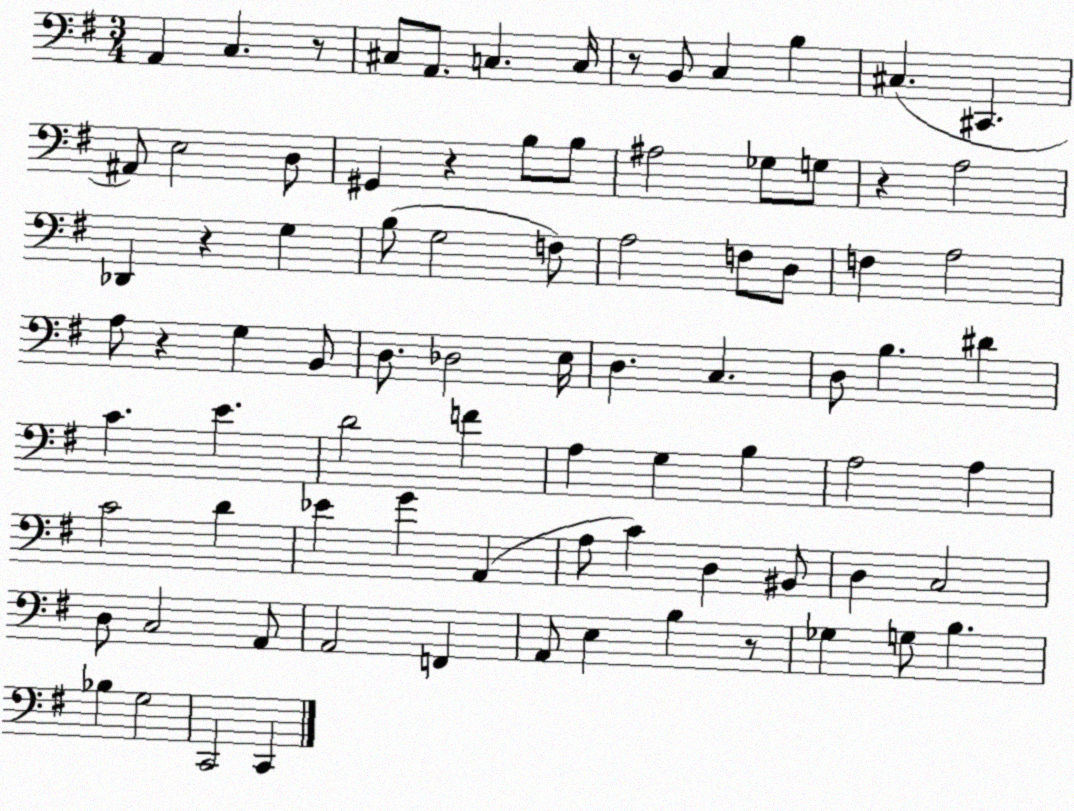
X:1
T:
M:3/4
L:1/8
K:G clef=bass
A,,2 C,3 z | ^C, A,,3/2 =C,3 =C,/2 | z B,, C,2 B,2 | (^C,3 ^C,,3 |
^A,,) E,4 D, | ^G,,2 z2 B, B, | ^A,4 _G, =G, | z2 A,4 |
_D,,2 z2 G,2 | (B, G,4 =F,) | A,4 =F, D, | =F,2 A,4 |
A, z2 G,2 B,, | D,3/2 _D,4 E,/2 | D,3 C,3 | D, B,3 ^D2 |
C3 E3 | D4 =F2 | A,2 G,2 B,2 | A,4 A,2 |
C4 D2 | _E2 G2 (A,,2 | A, C2) D,2 ^B,, | D,2 C,4 |
D, C,4 A,, | A,,4 =F,,2 | A,, E,2 B,2 z | _G,2 =G, B,3 |
_B,2 G,4 | C,,4 C,,2 |]